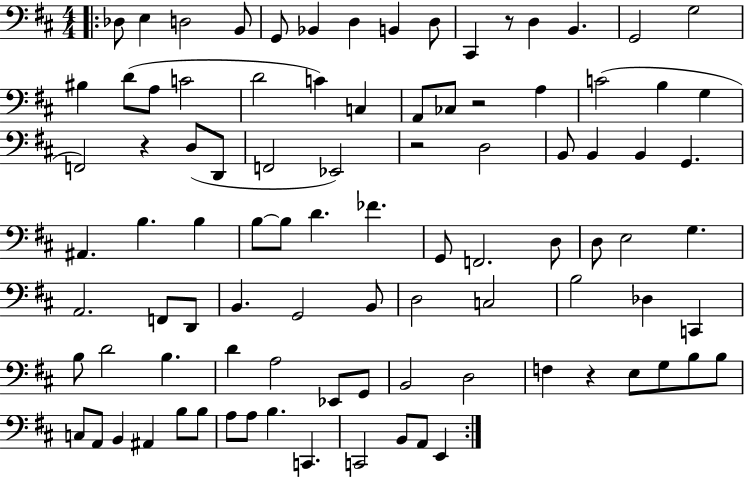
{
  \clef bass
  \numericTimeSignature
  \time 4/4
  \key d \major
  \repeat volta 2 { \bar ".|:" des8 e4 d2 b,8 | g,8 bes,4 d4 b,4 d8 | cis,4 r8 d4 b,4. | g,2 g2 | \break bis4 d'8( a8 c'2 | d'2 c'4) c4 | a,8 ces8 r2 a4 | c'2( b4 g4 | \break f,2) r4 d8( d,8 | f,2 ees,2) | r2 d2 | b,8 b,4 b,4 g,4. | \break ais,4. b4. b4 | b8~ b8 d'4. fes'4. | g,8 f,2. d8 | d8 e2 g4. | \break a,2. f,8 d,8 | b,4. g,2 b,8 | d2 c2 | b2 des4 c,4 | \break b8 d'2 b4. | d'4 a2 ees,8 g,8 | b,2 d2 | f4 r4 e8 g8 b8 b8 | \break c8 a,8 b,4 ais,4 b8 b8 | a8 a8 b4. c,4. | c,2 b,8 a,8 e,4 | }
}